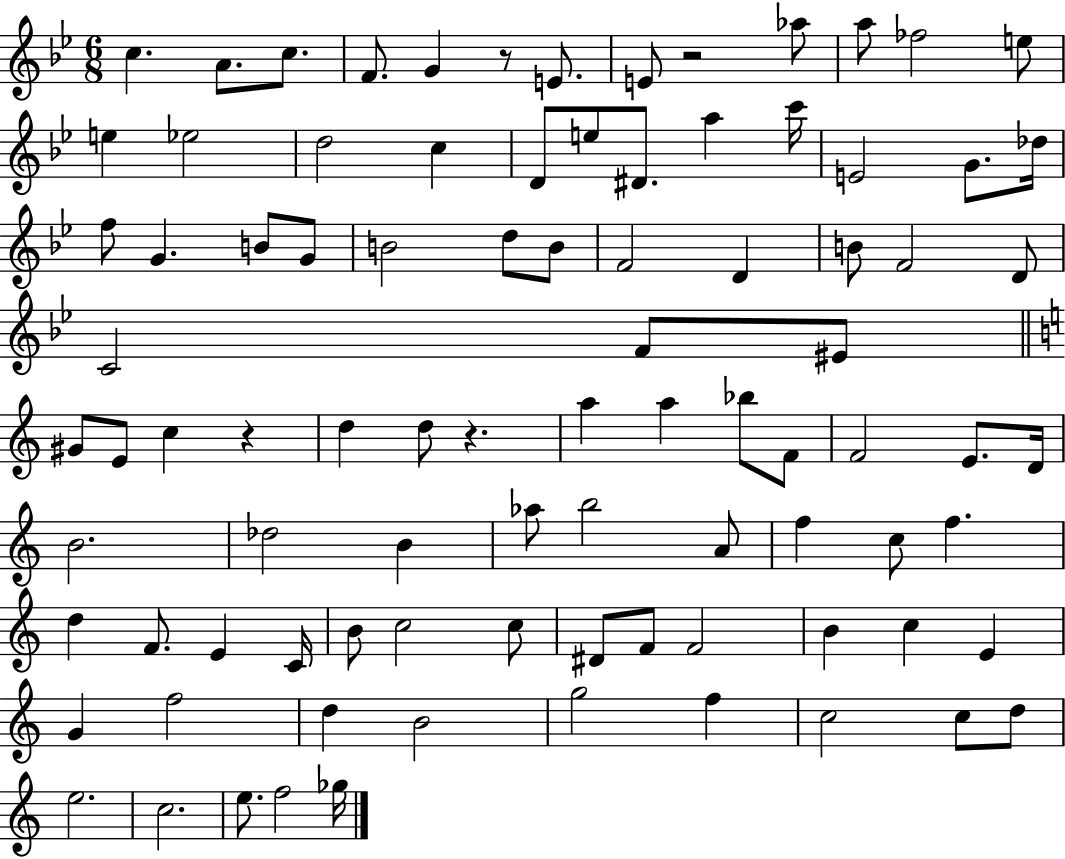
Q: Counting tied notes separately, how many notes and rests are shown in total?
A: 90